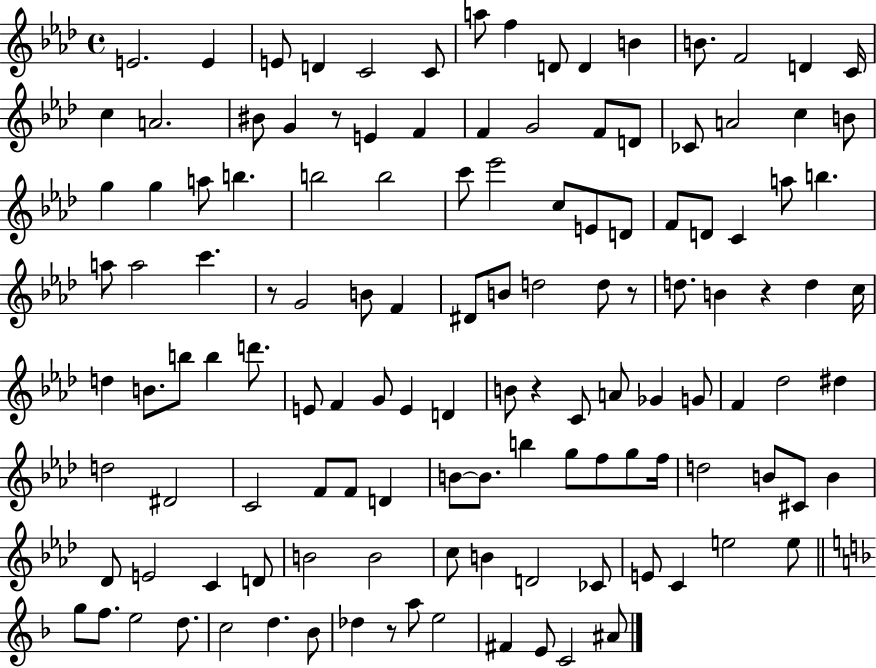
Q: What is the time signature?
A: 4/4